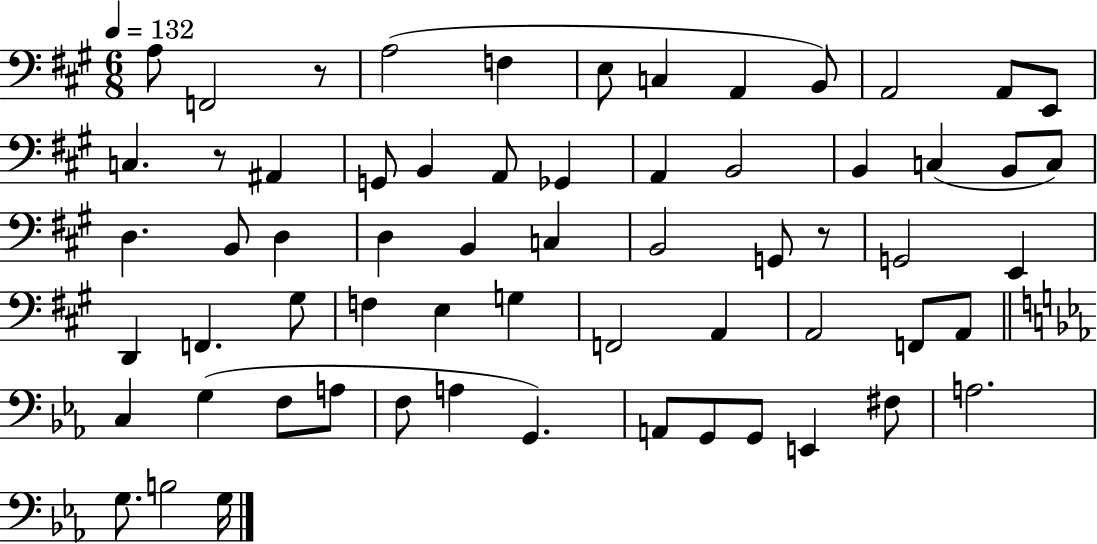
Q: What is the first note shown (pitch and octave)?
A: A3